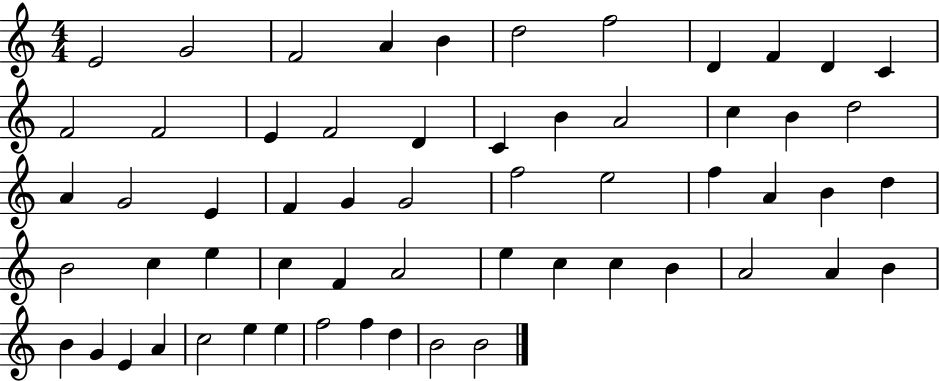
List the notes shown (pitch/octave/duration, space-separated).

E4/h G4/h F4/h A4/q B4/q D5/h F5/h D4/q F4/q D4/q C4/q F4/h F4/h E4/q F4/h D4/q C4/q B4/q A4/h C5/q B4/q D5/h A4/q G4/h E4/q F4/q G4/q G4/h F5/h E5/h F5/q A4/q B4/q D5/q B4/h C5/q E5/q C5/q F4/q A4/h E5/q C5/q C5/q B4/q A4/h A4/q B4/q B4/q G4/q E4/q A4/q C5/h E5/q E5/q F5/h F5/q D5/q B4/h B4/h